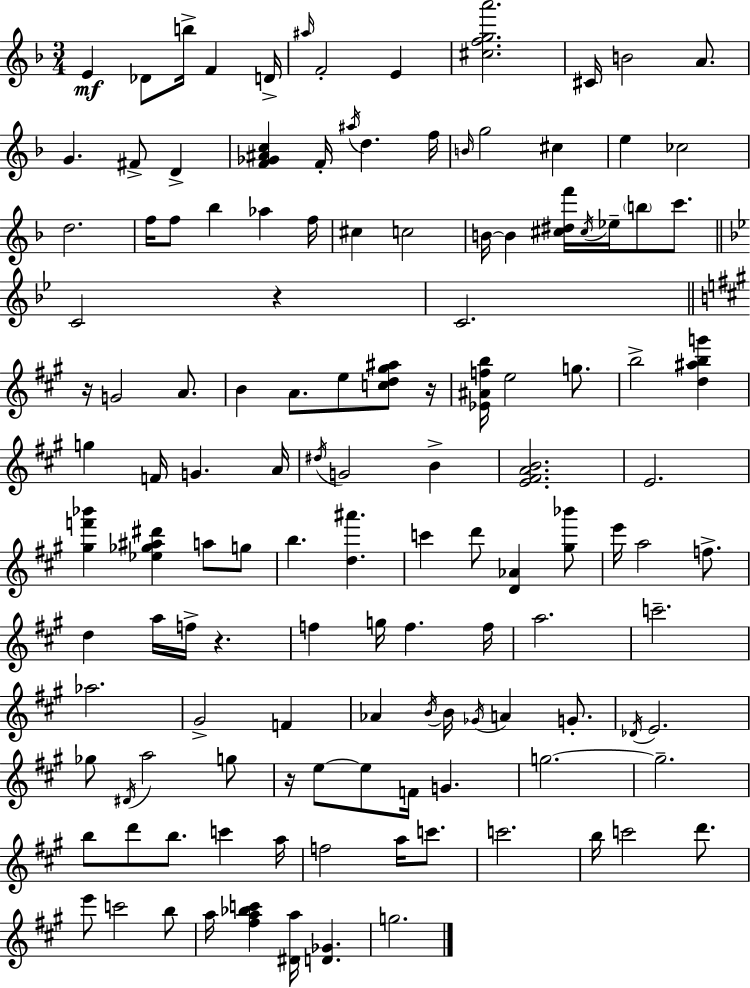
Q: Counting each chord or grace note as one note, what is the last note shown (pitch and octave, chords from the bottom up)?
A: G5